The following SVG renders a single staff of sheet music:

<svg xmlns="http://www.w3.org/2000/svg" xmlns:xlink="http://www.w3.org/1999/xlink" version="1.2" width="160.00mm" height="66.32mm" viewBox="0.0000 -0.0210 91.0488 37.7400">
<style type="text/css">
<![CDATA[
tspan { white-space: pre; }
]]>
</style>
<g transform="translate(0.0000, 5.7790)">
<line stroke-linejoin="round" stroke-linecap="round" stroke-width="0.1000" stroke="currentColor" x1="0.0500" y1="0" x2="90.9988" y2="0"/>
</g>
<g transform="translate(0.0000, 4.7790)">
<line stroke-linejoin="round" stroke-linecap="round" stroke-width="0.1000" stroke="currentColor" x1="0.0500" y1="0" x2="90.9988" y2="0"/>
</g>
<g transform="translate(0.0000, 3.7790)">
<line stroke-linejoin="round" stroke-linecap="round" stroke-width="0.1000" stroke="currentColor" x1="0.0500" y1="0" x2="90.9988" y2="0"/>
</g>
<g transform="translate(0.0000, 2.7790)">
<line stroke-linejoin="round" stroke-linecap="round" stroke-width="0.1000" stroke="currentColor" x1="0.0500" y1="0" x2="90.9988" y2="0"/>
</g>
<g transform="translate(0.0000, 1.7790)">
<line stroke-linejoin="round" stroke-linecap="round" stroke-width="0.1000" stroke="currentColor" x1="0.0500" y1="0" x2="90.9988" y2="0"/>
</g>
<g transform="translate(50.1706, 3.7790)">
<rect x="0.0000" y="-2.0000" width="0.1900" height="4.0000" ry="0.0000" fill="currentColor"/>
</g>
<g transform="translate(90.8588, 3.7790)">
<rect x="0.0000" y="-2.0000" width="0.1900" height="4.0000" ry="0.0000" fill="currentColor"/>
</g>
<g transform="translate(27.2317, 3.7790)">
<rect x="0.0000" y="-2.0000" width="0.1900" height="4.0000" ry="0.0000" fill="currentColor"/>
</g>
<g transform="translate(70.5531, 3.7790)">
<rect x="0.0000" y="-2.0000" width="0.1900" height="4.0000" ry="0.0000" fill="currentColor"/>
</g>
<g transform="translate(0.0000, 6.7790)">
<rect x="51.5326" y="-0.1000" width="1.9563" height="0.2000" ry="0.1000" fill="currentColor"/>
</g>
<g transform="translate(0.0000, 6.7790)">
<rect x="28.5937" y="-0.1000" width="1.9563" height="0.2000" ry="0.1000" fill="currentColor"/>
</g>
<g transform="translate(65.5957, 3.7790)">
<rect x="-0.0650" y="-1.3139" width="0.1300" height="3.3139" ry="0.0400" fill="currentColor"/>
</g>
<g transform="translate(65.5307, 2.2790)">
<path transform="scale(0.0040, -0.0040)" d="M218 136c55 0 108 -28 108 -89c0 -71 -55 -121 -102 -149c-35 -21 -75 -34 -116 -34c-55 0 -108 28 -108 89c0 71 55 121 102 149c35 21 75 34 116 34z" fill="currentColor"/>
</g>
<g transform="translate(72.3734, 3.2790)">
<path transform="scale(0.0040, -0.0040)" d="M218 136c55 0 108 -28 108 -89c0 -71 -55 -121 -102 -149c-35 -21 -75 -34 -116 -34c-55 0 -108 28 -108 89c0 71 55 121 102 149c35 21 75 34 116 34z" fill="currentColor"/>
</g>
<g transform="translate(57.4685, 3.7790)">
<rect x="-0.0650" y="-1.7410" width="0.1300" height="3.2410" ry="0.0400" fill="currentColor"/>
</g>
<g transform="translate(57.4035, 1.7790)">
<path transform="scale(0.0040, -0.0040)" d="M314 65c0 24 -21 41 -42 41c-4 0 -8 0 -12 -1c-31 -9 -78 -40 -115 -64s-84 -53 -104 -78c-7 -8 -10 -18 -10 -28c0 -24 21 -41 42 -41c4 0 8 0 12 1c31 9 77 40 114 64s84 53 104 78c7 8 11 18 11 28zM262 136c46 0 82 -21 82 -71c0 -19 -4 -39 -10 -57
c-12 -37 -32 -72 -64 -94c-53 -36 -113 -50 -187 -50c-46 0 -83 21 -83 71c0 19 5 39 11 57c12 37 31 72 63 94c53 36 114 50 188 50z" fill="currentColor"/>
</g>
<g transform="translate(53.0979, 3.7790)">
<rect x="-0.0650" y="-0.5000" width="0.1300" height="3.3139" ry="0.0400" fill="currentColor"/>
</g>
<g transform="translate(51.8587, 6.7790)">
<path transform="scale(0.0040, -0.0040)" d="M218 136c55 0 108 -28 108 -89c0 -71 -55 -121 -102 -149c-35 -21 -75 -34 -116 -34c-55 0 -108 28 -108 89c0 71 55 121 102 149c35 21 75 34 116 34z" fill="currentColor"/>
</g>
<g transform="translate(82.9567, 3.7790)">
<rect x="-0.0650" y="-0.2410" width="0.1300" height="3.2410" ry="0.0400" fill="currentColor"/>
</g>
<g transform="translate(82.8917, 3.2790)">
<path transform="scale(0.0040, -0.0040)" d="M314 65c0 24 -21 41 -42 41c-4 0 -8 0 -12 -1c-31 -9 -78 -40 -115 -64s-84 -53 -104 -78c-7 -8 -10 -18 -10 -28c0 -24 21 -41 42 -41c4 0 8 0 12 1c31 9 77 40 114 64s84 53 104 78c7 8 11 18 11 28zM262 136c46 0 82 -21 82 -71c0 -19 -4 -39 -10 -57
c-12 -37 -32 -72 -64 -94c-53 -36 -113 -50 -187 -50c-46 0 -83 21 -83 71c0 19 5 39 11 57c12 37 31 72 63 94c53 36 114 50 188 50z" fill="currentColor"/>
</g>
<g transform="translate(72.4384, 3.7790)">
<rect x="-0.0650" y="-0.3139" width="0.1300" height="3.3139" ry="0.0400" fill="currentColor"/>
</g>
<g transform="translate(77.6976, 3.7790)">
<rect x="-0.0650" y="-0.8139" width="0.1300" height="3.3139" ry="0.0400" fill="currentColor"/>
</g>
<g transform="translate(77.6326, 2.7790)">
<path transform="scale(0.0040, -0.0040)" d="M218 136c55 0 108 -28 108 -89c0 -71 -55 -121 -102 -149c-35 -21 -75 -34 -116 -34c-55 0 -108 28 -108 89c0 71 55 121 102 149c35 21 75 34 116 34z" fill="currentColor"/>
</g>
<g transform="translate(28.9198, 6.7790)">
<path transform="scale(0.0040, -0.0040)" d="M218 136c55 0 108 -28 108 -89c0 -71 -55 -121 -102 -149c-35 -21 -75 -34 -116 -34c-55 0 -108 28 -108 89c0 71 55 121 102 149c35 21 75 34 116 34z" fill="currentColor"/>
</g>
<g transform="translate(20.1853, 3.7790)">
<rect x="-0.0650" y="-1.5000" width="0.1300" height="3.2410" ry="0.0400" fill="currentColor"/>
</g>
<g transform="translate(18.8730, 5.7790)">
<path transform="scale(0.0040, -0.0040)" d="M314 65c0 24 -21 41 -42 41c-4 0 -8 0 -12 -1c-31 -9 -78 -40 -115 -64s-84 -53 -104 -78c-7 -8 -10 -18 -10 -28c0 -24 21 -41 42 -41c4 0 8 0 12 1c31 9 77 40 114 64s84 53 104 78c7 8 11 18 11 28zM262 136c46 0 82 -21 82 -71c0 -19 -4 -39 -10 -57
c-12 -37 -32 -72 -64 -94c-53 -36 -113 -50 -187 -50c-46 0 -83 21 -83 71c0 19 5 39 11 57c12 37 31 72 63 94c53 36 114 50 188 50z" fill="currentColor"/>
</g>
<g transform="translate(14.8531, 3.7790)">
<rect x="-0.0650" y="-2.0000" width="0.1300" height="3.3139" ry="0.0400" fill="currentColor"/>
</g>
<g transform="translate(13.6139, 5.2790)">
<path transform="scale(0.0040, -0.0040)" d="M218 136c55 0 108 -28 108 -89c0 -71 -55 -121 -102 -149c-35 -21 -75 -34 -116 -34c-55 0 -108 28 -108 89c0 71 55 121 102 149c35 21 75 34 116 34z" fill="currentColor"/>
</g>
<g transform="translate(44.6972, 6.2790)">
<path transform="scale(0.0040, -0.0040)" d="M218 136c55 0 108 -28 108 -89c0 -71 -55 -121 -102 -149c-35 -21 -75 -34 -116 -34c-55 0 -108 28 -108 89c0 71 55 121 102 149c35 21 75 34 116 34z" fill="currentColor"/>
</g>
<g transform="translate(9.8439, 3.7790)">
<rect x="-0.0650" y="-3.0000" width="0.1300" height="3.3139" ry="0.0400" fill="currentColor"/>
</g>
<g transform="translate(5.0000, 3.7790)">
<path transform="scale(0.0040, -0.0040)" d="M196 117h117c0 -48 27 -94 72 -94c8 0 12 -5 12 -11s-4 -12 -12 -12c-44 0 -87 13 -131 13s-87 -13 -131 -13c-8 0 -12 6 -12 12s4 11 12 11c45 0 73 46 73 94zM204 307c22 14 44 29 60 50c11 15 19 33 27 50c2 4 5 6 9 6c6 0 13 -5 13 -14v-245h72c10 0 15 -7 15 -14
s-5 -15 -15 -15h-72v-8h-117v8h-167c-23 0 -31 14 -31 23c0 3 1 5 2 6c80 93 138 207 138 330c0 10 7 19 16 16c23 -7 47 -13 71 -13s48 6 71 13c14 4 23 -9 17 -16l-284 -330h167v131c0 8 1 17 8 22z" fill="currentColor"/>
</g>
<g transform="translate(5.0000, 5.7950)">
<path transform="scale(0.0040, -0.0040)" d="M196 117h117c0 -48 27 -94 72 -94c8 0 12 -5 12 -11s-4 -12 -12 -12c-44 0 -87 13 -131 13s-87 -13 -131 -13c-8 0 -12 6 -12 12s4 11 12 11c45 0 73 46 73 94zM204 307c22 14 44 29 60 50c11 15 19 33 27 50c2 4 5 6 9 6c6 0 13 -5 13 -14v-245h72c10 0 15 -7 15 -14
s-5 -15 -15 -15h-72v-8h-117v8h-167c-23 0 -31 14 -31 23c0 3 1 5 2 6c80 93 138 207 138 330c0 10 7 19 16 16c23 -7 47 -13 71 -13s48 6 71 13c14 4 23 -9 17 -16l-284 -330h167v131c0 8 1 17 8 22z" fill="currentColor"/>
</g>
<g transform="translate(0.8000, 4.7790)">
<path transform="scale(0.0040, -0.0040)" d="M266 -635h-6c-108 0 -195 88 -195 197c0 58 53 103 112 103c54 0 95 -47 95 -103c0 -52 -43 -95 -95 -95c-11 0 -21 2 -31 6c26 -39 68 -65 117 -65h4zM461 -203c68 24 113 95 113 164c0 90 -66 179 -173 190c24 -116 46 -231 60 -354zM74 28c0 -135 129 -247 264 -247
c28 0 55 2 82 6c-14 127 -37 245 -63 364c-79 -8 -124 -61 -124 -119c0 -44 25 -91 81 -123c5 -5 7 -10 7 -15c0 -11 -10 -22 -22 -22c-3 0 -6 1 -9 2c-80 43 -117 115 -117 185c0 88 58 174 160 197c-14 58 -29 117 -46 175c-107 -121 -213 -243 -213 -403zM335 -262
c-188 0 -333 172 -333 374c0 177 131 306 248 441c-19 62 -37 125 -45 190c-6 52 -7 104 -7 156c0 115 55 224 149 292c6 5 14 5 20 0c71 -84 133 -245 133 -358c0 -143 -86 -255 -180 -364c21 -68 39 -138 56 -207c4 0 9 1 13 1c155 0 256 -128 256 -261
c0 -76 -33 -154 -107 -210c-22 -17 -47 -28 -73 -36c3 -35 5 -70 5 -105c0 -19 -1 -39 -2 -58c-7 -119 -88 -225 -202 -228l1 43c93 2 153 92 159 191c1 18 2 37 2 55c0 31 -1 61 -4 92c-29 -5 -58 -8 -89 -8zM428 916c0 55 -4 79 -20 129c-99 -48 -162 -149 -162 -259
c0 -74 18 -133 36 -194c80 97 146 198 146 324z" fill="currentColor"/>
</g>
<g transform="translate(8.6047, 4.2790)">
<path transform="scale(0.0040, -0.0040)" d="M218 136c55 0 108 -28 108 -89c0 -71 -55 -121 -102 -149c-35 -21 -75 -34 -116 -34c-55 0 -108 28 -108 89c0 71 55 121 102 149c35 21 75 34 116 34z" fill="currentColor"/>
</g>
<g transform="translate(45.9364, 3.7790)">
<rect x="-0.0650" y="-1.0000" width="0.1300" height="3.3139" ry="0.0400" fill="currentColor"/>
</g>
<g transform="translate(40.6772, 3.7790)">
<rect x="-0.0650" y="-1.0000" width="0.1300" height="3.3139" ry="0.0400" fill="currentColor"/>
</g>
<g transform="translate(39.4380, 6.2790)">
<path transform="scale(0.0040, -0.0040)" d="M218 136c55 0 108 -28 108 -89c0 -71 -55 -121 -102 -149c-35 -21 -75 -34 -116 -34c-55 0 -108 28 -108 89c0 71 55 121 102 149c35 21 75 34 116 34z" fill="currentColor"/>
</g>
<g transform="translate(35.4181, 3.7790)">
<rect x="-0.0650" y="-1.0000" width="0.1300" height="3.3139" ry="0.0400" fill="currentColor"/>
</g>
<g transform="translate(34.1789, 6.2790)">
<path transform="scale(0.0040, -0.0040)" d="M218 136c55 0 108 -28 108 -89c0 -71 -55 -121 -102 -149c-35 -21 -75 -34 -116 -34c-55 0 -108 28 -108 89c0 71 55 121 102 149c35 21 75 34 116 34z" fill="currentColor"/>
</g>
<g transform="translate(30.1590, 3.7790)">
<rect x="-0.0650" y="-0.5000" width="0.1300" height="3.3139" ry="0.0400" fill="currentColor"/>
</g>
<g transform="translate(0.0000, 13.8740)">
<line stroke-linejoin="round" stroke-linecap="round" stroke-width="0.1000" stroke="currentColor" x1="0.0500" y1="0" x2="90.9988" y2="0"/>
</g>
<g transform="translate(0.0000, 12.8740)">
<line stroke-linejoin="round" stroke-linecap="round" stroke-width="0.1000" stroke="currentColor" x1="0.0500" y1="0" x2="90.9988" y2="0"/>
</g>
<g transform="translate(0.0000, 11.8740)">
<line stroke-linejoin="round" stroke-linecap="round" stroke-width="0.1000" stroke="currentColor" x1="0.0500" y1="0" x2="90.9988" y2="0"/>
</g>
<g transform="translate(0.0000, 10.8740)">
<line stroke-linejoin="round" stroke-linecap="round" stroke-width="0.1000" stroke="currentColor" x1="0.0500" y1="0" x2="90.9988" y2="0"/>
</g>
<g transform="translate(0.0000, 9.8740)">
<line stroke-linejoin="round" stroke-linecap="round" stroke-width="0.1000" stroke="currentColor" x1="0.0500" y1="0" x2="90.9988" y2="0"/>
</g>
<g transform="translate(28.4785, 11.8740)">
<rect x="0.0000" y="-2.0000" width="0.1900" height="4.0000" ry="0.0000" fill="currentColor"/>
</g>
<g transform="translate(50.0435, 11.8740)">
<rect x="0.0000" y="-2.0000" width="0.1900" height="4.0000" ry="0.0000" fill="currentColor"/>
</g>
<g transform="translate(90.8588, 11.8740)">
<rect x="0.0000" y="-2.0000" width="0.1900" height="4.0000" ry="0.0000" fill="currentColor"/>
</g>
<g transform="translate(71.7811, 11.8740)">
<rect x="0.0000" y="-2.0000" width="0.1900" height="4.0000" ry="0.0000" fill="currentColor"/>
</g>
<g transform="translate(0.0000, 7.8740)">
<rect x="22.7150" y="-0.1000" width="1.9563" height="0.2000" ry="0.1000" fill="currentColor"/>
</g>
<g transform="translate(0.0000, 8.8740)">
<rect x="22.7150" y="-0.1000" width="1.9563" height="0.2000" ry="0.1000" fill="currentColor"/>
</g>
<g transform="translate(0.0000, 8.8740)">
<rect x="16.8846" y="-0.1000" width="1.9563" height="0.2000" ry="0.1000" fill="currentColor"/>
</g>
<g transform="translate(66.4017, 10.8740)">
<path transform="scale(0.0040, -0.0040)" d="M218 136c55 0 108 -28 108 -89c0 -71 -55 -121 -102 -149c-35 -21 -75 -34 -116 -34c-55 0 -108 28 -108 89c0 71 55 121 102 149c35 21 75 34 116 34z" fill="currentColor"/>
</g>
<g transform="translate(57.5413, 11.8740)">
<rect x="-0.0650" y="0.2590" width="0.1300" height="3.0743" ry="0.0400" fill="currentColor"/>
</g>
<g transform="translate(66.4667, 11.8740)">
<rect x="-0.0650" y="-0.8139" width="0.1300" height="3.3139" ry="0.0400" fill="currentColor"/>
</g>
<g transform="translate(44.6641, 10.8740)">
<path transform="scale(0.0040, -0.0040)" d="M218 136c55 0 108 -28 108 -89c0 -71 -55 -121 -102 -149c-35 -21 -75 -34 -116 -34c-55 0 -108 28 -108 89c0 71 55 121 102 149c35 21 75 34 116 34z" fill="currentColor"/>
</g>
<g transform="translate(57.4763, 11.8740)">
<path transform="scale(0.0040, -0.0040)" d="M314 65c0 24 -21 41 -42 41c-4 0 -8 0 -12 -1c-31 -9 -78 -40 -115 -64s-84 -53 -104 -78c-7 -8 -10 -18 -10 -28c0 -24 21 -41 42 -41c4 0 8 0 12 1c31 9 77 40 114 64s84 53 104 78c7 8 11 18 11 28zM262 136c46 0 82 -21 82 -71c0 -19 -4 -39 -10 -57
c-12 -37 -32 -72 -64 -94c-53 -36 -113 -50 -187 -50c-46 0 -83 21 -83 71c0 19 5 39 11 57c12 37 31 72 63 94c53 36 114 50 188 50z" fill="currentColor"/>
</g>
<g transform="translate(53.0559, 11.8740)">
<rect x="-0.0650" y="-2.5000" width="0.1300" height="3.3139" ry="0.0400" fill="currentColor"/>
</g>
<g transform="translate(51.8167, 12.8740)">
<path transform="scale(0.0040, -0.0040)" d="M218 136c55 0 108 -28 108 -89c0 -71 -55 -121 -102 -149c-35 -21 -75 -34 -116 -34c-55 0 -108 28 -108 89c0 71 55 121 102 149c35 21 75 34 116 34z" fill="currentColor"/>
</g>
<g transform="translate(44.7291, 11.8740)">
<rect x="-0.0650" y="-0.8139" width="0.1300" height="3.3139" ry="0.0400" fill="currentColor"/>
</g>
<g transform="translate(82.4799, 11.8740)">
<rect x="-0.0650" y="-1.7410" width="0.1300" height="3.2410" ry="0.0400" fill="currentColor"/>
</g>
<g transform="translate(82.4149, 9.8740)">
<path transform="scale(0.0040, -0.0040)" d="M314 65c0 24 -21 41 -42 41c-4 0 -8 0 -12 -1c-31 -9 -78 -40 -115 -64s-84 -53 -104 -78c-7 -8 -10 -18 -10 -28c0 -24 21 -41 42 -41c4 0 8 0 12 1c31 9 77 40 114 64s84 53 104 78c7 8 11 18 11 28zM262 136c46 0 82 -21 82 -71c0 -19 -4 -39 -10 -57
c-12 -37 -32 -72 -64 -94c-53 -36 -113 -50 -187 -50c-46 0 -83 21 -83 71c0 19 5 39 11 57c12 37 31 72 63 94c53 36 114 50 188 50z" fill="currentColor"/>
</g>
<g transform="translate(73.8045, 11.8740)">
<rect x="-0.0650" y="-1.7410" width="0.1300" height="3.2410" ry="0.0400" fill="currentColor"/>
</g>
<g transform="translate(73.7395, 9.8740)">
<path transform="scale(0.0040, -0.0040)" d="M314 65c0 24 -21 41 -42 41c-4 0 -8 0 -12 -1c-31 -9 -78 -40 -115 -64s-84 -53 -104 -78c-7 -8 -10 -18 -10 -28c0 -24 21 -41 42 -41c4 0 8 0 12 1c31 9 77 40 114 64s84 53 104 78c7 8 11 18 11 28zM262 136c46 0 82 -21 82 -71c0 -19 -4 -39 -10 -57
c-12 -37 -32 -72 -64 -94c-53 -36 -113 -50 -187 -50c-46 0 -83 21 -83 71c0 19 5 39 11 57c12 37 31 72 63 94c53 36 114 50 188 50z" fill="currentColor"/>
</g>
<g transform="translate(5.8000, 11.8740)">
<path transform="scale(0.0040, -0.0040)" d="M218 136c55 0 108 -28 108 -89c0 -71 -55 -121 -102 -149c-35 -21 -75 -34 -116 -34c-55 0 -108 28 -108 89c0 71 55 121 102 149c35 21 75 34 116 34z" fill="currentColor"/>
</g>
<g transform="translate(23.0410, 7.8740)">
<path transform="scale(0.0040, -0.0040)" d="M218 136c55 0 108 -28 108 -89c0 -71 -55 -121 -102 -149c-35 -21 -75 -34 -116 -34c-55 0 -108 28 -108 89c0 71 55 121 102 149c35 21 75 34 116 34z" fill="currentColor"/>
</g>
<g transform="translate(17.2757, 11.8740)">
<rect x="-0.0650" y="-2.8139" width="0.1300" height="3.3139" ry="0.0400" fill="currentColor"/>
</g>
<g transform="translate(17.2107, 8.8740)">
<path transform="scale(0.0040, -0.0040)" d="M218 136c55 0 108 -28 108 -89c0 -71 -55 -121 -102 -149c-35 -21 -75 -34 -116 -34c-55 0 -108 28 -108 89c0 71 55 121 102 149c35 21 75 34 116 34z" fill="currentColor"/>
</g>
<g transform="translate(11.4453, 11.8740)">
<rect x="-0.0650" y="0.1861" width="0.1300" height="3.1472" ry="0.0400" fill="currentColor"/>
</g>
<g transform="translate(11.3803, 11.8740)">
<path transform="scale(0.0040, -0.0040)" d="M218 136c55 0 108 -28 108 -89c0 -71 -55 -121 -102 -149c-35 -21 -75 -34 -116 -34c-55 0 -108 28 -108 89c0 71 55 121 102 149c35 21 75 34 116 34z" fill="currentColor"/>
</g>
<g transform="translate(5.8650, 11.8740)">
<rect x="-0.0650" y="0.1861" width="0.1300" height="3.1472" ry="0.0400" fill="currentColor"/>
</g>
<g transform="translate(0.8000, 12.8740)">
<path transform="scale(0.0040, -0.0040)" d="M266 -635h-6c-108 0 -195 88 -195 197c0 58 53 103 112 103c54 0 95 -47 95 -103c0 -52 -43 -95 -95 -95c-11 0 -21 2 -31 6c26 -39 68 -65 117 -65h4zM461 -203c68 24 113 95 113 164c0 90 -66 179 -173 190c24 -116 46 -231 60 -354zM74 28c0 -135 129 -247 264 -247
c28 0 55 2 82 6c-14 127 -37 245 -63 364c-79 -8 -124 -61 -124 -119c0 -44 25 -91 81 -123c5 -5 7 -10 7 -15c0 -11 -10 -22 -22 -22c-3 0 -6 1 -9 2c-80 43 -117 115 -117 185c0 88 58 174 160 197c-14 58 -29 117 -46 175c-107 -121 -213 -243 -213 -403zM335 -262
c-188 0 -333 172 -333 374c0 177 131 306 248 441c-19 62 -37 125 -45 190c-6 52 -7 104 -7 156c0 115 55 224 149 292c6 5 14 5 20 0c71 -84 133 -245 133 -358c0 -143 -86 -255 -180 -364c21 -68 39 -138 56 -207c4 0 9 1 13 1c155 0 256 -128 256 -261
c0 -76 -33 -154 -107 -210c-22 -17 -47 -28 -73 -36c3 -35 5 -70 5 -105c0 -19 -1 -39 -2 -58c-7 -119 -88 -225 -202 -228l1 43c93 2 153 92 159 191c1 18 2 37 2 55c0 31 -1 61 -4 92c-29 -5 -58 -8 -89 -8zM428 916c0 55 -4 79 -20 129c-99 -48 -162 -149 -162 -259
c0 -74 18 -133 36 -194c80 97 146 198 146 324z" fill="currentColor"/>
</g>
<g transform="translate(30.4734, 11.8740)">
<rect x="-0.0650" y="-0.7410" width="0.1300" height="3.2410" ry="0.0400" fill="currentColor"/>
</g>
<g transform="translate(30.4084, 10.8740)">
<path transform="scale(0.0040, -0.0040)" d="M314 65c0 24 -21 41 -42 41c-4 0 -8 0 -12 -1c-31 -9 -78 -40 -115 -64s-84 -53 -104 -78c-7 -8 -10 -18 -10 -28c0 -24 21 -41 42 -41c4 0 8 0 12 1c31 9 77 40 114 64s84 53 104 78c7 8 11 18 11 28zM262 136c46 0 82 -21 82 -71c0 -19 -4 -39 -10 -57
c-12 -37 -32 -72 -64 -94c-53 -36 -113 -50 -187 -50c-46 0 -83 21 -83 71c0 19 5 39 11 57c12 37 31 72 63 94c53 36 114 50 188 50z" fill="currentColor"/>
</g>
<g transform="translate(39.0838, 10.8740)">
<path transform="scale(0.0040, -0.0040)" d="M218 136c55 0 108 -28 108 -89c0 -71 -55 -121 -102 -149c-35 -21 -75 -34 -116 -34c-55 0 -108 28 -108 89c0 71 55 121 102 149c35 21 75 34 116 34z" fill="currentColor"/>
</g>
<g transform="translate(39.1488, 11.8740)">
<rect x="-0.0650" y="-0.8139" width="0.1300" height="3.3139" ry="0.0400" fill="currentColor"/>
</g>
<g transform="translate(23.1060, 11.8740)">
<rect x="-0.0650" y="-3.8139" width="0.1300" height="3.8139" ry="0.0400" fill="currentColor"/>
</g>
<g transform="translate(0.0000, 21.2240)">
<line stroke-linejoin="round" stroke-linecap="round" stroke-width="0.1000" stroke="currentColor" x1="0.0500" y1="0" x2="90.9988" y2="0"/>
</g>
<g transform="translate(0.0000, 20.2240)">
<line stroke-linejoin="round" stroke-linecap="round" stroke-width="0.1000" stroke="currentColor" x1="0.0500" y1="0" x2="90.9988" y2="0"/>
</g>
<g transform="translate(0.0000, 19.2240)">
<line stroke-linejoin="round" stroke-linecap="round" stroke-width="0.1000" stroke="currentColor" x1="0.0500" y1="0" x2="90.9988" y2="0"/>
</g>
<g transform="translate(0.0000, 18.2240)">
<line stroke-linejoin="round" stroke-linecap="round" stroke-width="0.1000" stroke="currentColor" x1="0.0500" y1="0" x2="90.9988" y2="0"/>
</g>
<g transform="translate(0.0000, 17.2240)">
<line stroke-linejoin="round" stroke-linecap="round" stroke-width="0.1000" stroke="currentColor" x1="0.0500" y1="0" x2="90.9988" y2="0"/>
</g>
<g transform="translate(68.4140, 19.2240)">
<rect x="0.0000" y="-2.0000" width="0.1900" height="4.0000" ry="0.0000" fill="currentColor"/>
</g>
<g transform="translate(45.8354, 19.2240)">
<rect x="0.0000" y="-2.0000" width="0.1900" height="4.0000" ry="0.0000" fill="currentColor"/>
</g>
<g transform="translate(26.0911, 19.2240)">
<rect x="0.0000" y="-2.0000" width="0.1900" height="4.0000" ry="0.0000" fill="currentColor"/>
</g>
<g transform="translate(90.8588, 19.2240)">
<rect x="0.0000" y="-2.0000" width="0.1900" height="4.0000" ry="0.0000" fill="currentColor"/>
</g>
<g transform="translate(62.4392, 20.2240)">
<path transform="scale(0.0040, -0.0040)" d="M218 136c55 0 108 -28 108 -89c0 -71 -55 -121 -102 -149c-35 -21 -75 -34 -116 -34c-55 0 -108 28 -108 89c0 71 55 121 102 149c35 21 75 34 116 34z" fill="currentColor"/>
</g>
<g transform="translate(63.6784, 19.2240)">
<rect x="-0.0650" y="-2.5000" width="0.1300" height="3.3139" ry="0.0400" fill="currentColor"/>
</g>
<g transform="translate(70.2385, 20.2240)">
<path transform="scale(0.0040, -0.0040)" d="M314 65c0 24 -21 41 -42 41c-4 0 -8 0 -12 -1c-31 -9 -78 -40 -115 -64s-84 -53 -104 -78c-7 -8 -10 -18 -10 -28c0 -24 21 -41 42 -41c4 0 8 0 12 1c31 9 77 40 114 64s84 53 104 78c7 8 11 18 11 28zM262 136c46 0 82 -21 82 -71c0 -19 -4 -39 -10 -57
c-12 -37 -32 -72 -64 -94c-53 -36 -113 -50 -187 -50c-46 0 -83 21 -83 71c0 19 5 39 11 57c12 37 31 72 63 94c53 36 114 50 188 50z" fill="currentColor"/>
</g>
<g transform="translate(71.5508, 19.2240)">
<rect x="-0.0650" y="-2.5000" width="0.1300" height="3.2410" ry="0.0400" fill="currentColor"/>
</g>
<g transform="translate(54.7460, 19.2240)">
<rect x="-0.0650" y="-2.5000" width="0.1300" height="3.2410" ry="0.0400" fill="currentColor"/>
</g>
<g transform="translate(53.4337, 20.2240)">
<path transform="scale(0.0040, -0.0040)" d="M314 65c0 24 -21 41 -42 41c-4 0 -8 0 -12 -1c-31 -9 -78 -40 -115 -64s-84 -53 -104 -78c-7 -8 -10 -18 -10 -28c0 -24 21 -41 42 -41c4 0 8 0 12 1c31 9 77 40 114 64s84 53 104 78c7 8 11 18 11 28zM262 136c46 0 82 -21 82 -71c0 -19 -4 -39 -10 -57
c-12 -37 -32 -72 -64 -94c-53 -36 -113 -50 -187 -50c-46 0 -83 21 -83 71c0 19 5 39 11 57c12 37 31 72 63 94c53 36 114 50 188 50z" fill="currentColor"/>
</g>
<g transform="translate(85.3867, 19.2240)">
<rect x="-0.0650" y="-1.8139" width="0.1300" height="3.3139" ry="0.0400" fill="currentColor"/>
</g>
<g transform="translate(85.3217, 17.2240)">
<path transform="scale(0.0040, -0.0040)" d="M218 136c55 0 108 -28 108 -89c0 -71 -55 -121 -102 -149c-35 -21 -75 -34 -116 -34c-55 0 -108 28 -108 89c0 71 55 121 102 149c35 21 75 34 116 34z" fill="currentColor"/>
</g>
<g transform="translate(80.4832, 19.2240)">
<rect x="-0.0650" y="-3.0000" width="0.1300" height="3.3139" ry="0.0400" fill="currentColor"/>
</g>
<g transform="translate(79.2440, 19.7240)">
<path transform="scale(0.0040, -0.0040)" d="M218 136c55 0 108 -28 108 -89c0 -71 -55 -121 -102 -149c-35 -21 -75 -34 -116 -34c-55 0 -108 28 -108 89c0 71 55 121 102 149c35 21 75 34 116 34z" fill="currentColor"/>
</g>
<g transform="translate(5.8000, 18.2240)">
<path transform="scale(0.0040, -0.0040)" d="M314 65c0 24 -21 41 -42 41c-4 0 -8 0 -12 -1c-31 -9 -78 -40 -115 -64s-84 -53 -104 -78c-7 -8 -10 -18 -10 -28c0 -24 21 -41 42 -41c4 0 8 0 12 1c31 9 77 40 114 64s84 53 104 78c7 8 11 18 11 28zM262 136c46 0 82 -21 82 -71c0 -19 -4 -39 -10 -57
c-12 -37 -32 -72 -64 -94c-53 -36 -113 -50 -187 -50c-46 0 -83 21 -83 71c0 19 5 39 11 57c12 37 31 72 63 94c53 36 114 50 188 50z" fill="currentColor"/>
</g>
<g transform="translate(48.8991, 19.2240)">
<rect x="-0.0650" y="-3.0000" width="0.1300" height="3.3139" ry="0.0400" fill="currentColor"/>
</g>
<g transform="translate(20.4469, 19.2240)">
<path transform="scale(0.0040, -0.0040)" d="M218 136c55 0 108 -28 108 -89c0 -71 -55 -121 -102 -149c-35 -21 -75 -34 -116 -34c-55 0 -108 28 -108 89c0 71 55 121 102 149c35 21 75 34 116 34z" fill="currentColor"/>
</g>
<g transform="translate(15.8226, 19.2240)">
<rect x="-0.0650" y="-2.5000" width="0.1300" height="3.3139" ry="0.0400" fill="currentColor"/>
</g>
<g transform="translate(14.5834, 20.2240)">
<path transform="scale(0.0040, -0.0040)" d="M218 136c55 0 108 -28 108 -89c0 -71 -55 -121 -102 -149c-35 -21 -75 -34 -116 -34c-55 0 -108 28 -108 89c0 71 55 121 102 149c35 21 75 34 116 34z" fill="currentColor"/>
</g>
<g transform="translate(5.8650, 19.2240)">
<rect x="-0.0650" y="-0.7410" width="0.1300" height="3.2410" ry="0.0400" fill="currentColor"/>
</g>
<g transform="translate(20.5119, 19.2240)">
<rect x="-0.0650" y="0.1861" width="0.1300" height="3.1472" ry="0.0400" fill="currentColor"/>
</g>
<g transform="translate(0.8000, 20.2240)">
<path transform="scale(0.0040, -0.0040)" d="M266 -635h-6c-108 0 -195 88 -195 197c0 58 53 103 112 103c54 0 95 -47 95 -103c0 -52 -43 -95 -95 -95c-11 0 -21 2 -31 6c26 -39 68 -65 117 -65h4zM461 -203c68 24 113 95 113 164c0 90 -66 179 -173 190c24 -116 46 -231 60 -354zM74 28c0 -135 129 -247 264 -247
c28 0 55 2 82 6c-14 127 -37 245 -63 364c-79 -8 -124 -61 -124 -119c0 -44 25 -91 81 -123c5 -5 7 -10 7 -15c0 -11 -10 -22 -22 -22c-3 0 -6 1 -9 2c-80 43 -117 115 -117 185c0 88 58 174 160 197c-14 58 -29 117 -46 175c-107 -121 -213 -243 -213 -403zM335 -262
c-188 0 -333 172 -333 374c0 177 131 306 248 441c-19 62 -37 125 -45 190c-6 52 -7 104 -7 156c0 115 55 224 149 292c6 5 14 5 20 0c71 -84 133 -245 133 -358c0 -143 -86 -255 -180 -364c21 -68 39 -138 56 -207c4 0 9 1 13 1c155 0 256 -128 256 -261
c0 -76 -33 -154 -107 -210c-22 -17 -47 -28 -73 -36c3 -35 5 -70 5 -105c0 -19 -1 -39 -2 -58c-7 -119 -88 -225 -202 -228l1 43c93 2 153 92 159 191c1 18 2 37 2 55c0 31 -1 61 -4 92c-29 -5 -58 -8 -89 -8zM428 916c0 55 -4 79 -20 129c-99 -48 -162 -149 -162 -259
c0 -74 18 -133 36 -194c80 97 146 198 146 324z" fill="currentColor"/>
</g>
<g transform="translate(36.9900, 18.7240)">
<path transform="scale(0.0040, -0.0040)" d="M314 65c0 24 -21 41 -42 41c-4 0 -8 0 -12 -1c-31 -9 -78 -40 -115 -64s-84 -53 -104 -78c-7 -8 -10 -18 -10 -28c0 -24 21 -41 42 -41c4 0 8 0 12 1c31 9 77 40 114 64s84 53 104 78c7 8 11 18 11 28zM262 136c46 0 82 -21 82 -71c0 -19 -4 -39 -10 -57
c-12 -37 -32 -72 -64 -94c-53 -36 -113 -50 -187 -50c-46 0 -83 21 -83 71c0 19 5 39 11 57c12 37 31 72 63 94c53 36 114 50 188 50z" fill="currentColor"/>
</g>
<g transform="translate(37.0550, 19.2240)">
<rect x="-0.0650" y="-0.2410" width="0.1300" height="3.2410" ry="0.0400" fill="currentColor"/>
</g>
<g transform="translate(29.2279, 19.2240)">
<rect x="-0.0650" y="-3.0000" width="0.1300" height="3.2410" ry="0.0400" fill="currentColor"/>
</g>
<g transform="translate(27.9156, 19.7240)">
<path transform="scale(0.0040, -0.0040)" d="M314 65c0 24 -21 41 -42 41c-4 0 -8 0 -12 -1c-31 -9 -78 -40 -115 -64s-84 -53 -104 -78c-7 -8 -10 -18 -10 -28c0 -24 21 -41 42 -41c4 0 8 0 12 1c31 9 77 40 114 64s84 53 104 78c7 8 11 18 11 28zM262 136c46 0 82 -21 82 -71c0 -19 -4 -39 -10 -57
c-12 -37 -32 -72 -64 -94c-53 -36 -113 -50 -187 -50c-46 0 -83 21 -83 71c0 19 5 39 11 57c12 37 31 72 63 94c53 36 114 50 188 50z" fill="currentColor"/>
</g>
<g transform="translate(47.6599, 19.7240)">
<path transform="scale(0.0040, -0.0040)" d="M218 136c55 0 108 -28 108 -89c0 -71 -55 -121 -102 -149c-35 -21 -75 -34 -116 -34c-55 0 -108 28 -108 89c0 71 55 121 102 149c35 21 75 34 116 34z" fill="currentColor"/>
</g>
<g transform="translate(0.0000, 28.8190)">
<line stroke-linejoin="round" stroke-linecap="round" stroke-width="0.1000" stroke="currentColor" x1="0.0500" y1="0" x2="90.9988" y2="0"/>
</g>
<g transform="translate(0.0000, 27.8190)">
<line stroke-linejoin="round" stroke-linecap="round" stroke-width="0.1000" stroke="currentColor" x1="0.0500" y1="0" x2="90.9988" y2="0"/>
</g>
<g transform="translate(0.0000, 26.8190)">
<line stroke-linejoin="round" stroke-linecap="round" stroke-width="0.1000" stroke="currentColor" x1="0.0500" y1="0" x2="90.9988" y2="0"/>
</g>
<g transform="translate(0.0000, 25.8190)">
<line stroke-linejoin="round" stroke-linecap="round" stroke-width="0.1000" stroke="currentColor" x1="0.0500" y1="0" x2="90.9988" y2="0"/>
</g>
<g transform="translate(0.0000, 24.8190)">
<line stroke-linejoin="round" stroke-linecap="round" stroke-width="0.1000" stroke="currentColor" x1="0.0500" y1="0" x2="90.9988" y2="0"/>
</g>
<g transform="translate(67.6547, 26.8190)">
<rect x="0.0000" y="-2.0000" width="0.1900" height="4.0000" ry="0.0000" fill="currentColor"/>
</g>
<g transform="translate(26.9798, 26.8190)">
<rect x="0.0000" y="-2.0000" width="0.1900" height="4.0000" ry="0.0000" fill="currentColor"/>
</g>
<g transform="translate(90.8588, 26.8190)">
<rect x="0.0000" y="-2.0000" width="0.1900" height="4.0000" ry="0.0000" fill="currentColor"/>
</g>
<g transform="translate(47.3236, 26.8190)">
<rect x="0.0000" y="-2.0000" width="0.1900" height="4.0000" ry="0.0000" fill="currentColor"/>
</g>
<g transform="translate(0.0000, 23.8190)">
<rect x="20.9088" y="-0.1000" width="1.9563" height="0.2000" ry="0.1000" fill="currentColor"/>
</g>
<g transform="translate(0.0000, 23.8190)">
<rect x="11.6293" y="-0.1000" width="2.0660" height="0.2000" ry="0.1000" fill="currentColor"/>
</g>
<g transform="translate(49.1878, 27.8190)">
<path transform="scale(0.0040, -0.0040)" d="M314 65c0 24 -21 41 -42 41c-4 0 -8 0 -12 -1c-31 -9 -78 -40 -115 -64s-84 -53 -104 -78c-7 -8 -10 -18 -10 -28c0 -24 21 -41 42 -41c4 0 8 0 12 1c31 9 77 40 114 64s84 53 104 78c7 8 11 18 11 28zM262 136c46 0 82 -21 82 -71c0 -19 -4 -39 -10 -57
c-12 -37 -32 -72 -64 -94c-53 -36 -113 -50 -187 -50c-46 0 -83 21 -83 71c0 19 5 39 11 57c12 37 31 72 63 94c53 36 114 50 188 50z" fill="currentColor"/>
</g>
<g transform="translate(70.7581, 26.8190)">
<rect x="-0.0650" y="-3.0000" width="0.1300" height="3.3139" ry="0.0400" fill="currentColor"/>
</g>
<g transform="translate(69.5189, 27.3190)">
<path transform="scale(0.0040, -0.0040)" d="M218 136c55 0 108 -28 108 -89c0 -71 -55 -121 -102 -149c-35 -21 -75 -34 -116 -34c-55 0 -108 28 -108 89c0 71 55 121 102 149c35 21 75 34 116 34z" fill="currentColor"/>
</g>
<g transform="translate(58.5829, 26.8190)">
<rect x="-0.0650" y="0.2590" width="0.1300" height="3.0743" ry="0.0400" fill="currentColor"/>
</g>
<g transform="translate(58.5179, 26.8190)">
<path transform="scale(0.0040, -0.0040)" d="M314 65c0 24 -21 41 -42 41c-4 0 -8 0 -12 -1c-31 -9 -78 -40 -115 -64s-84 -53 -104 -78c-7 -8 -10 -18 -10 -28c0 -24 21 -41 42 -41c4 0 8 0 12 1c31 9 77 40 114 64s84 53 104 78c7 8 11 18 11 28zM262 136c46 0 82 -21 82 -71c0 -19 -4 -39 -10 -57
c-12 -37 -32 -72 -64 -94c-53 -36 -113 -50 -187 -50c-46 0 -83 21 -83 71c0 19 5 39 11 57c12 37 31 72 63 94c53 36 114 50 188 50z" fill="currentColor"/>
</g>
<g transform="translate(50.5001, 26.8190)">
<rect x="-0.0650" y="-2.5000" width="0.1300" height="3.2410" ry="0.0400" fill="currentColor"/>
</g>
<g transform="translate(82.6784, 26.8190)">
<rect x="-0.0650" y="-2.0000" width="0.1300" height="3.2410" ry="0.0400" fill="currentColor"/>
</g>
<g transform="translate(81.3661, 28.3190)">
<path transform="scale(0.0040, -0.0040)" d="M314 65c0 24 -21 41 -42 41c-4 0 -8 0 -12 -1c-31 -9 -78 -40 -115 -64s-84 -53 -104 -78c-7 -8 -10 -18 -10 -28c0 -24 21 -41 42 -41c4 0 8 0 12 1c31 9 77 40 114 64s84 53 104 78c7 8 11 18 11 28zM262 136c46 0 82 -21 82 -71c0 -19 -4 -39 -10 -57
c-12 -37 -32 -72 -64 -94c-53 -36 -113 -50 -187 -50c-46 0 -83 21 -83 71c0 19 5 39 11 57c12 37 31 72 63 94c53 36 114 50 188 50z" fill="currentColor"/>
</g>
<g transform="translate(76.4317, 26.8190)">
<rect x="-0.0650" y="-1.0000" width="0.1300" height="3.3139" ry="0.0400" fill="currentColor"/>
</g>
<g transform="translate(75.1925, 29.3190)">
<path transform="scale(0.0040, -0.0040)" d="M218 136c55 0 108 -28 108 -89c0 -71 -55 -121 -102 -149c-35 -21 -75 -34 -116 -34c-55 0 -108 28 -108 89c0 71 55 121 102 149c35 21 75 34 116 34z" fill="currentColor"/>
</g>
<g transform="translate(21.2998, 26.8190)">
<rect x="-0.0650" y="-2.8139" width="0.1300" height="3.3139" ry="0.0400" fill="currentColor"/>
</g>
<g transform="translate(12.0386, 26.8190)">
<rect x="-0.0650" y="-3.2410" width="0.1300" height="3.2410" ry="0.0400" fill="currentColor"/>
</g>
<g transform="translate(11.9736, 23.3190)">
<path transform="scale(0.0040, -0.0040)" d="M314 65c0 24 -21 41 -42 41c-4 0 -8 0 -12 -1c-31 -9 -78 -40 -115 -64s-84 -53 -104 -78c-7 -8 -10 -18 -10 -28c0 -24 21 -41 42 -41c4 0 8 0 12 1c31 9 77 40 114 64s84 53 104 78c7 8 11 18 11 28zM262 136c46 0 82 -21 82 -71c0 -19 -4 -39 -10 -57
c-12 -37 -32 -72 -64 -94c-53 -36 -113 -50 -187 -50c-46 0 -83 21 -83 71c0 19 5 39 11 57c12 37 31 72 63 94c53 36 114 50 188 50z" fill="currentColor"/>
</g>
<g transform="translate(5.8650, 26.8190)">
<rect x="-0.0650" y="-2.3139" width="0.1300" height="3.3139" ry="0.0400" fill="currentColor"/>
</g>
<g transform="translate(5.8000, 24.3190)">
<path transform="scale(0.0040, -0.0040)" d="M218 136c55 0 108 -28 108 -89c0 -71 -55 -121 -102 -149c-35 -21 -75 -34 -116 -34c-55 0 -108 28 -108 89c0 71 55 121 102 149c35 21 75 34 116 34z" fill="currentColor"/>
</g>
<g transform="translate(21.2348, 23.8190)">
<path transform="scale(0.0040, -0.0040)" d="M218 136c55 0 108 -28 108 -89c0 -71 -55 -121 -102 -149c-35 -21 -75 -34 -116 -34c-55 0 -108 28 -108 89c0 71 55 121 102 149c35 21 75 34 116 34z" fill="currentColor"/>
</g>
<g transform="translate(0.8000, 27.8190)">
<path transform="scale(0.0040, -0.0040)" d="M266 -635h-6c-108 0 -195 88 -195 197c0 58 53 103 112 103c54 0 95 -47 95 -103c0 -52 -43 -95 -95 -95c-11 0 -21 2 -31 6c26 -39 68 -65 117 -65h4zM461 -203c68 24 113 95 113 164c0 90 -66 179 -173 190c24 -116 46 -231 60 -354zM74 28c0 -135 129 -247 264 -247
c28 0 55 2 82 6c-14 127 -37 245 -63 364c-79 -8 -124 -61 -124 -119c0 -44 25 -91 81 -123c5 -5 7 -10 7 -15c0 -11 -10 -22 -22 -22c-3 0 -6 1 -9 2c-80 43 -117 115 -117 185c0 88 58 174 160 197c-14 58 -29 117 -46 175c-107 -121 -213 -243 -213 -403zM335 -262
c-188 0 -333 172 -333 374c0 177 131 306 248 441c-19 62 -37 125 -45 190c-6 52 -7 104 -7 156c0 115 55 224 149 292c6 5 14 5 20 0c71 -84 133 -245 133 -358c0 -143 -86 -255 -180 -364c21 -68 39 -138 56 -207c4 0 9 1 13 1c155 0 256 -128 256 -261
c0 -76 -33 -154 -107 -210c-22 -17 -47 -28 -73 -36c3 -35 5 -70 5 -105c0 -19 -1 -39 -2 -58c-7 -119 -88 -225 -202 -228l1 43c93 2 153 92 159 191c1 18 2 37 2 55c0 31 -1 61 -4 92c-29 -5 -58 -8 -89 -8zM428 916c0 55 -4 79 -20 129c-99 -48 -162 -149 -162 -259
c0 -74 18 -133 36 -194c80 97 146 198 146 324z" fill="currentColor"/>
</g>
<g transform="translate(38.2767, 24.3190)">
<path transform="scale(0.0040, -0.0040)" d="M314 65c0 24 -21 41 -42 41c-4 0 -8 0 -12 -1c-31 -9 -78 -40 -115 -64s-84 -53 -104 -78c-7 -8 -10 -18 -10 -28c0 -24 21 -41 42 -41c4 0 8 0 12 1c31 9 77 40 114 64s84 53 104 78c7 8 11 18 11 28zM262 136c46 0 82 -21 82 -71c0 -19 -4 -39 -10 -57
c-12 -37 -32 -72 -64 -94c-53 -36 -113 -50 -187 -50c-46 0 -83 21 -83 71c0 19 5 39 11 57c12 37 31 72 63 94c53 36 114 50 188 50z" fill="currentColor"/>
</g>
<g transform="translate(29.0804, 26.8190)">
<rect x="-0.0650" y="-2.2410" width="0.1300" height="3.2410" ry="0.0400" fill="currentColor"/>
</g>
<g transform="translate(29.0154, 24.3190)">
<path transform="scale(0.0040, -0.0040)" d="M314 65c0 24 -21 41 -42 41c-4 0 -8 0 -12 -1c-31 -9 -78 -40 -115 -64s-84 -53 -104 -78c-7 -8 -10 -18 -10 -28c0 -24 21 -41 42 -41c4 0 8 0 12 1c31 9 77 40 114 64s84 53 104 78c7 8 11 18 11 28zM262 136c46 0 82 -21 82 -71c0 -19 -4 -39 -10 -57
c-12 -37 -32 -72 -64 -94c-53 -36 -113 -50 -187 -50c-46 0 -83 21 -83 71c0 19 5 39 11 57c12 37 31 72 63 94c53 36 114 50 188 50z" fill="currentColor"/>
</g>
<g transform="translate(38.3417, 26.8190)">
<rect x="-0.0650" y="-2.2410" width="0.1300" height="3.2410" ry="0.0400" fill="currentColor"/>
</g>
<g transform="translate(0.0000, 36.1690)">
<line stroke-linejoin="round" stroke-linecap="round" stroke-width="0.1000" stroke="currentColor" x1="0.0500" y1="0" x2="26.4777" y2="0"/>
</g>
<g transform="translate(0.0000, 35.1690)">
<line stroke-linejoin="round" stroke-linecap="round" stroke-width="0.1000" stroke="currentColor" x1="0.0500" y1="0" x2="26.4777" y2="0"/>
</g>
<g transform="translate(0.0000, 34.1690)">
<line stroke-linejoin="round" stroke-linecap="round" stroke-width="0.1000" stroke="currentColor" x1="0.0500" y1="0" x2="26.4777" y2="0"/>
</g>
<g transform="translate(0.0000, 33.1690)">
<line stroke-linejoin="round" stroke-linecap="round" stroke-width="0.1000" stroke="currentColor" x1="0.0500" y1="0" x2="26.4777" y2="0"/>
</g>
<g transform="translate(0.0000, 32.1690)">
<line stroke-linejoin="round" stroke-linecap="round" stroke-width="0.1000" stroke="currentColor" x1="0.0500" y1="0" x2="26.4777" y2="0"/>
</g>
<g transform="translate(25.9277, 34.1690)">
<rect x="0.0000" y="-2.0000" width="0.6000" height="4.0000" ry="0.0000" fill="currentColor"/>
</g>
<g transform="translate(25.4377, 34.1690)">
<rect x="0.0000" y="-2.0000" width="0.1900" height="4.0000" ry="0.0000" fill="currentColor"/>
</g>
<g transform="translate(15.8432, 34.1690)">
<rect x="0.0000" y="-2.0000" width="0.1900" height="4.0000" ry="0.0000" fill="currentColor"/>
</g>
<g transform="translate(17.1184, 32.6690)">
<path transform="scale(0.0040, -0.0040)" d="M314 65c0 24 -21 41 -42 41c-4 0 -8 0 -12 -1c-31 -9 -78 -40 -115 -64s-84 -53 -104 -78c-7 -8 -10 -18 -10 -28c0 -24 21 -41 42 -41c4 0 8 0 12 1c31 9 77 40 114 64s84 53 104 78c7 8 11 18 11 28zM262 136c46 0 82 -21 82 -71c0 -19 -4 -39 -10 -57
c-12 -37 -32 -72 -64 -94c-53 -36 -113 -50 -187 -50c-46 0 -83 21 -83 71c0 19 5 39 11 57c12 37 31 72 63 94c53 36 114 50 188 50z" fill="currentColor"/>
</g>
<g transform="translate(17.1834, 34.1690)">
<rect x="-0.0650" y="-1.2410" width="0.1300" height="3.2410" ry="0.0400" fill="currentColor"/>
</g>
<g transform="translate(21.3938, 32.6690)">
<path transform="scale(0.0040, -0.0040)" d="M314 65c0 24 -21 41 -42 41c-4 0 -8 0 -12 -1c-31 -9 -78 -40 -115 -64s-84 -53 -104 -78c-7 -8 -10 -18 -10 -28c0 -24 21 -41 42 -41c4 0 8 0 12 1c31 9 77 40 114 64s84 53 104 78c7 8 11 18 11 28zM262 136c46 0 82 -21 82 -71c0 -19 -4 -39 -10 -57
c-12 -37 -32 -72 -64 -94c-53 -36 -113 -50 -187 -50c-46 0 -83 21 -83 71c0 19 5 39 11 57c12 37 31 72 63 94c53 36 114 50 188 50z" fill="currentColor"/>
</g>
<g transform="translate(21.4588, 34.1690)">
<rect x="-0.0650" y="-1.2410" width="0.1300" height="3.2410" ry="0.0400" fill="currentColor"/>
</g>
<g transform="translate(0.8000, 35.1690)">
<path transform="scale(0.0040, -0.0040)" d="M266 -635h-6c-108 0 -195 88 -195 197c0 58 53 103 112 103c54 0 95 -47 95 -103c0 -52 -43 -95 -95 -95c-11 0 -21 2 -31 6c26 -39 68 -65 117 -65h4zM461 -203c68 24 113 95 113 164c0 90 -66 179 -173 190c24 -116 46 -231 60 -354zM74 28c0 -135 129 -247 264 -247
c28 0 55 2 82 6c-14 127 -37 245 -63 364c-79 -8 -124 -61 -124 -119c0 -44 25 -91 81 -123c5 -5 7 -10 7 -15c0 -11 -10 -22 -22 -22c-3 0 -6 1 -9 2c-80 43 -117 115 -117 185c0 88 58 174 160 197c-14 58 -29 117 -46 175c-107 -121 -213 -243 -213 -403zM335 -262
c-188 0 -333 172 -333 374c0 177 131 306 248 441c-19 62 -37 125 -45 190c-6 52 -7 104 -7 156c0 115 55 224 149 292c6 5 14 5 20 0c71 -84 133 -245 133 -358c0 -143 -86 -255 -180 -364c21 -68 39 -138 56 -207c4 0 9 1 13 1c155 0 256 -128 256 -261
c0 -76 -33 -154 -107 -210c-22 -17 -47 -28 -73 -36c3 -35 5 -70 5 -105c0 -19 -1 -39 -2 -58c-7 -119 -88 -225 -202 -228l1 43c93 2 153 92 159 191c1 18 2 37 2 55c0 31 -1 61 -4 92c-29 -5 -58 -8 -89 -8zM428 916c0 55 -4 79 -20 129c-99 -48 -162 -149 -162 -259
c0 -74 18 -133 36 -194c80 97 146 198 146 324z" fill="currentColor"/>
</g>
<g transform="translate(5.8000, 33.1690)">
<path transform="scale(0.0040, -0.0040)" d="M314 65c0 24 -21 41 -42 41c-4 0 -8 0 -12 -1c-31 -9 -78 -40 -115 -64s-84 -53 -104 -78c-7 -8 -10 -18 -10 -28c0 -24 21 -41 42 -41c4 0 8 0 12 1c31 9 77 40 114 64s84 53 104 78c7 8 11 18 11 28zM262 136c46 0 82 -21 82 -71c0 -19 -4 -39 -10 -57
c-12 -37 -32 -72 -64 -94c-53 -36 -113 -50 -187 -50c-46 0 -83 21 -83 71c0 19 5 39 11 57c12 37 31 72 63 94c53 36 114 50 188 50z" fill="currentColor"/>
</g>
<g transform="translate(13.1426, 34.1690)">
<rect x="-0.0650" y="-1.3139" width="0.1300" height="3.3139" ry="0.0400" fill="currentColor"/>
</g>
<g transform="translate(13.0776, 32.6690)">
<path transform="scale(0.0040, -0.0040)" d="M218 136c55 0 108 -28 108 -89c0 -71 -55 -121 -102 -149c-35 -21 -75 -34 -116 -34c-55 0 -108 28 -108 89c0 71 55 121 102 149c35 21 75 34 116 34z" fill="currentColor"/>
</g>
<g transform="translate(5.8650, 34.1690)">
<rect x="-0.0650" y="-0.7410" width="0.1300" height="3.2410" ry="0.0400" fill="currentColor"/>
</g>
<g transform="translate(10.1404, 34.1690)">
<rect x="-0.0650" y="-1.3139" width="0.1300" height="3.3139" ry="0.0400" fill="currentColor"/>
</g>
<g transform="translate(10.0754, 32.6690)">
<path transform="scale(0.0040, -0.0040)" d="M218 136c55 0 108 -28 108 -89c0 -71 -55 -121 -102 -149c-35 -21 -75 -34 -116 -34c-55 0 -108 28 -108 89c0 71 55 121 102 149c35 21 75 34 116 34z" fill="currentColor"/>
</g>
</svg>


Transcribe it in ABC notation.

X:1
T:
M:4/4
L:1/8
K:C
A2 F2 E4 | C2 D2 D2 D2 | C2 f4 e2 | c2 d2 c4 |
B2 B2 a2 c'2 | d4 d2 d2 | G2 B4 d2 | f4 f4 |
d4 G2 B2 | A4 c4 | A2 G4 G2 | G4 A2 f2 |
g2 b4 a2 | g4 g4 | G4 B4 | A2 D2 F4 |
d4 e2 e2 | e4 e4 |]